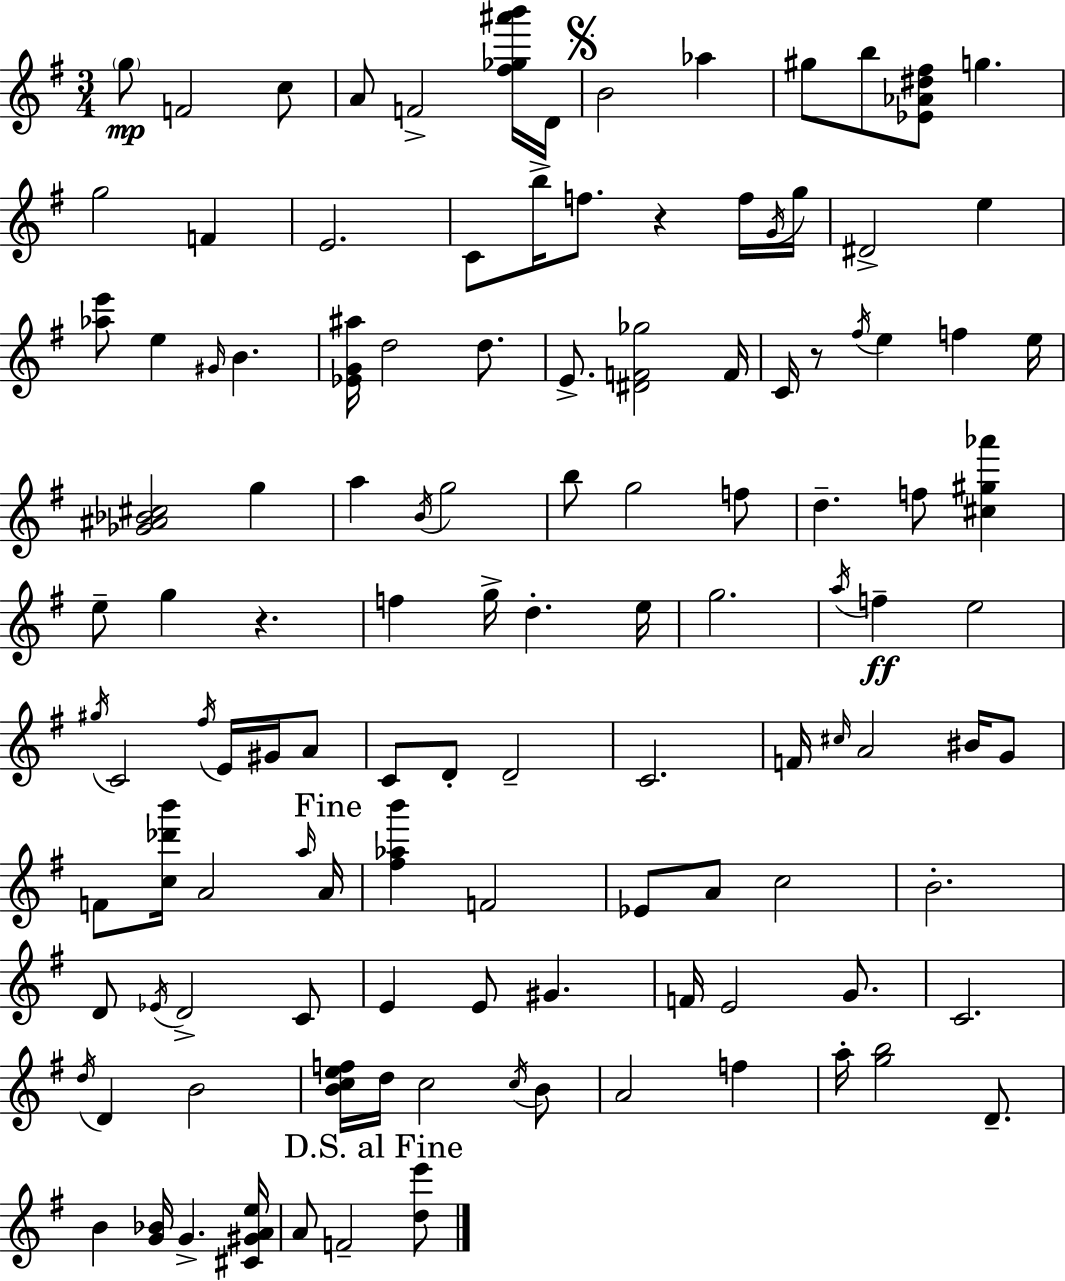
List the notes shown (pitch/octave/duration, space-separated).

G5/e F4/h C5/e A4/e F4/h [F#5,Gb5,A#6,B6]/s D4/s B4/h Ab5/q G#5/e B5/e [Eb4,Ab4,D#5,F#5]/e G5/q. G5/h F4/q E4/h. C4/e B5/s F5/e. R/q F5/s {G4/s} G5/s D#4/h E5/q [Ab5,E6]/e E5/q {G#4/s} B4/q. [Eb4,G4,A#5]/s D5/h D5/e. E4/e. [D#4,F4,Gb5]/h F4/s C4/s R/e {F#5/s} E5/q F5/q E5/s [Gb4,A#4,Bb4,C#5]/h G5/q A5/q {B4/s} G5/h B5/e G5/h F5/e D5/q. F5/e [C#5,G#5,Ab6]/q E5/e G5/q R/q. F5/q G5/s D5/q. E5/s G5/h. {A5/s} F5/q E5/h {G#5/s} C4/h {F#5/s} E4/s G#4/s A4/e C4/e D4/e D4/h C4/h. F4/s {C#5/s} A4/h B#4/s G4/e F4/e [C5,Db6,B6]/s A4/h {A5/s} A4/s [F#5,Ab5,B6]/q F4/h Eb4/e A4/e C5/h B4/h. D4/e {Eb4/s} D4/h C4/e E4/q E4/e G#4/q. F4/s E4/h G4/e. C4/h. {D5/s} D4/q B4/h [B4,C5,E5,F5]/s D5/s C5/h {C5/s} B4/e A4/h F5/q A5/s [G5,B5]/h D4/e. B4/q [G4,Bb4]/s G4/q. [C#4,G#4,A4,E5]/s A4/e F4/h [D5,E6]/e